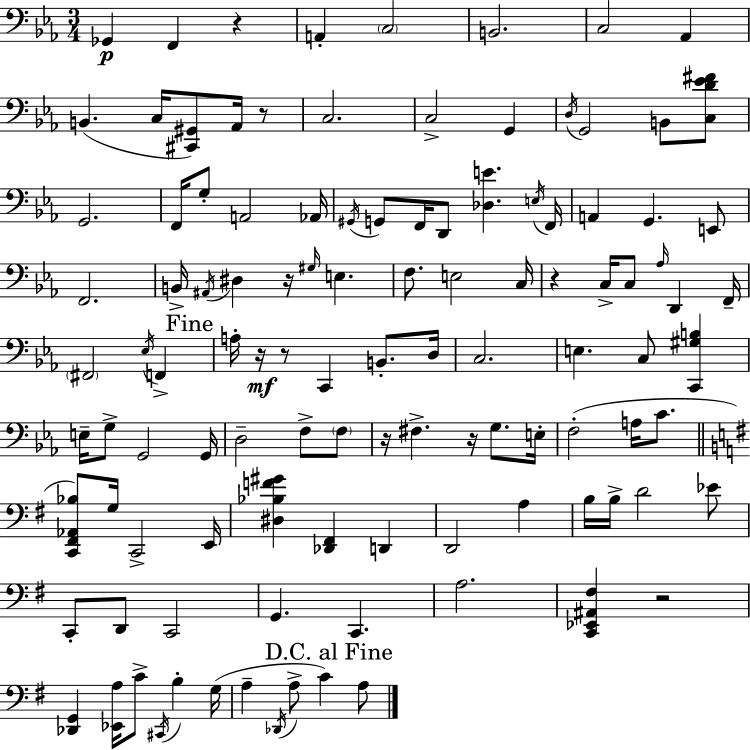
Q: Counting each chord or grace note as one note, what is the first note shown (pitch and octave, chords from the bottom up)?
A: Gb2